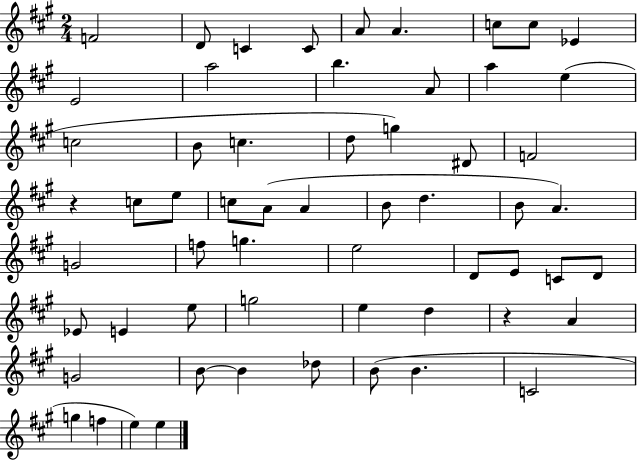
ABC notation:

X:1
T:
M:2/4
L:1/8
K:A
=F4 | D =C2 =C | A A3 | =c =c _E2 |
E4 | a4 | b3 A | a2 (e2 |
=c4 | B =c3 | d =g2) ^D | =F4 |
z2 =c e | =c (A A2 | B d3 | B A3) |
=G4 | =f =g3 | e4 | D E =C D |
_E =E2 =e | =g4 | e2 d2 | z2 A2 |
=G4 | B- B2 _d | (B B3 | =C4 |
=g2 =f2 | e2) e2 |]